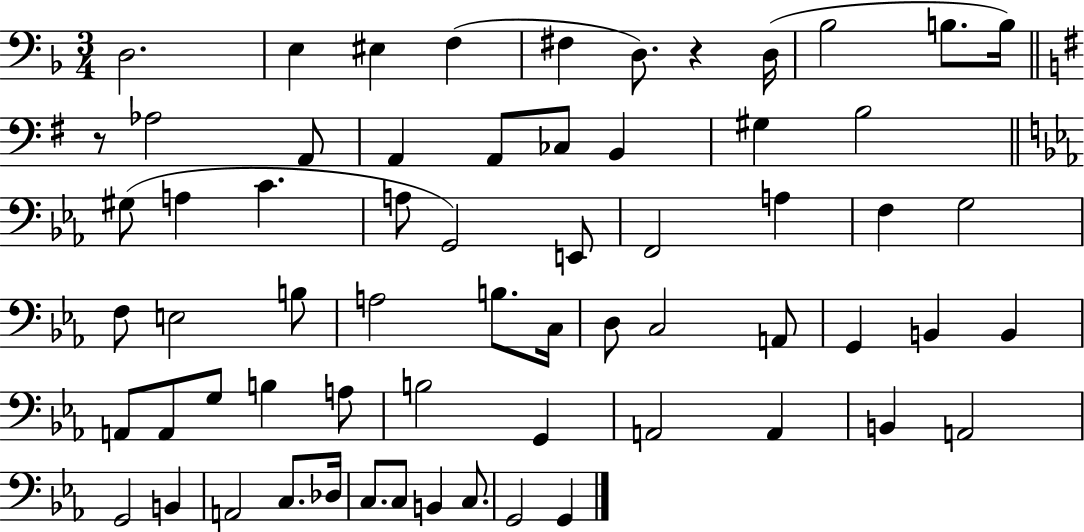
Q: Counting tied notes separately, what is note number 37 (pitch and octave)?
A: A2